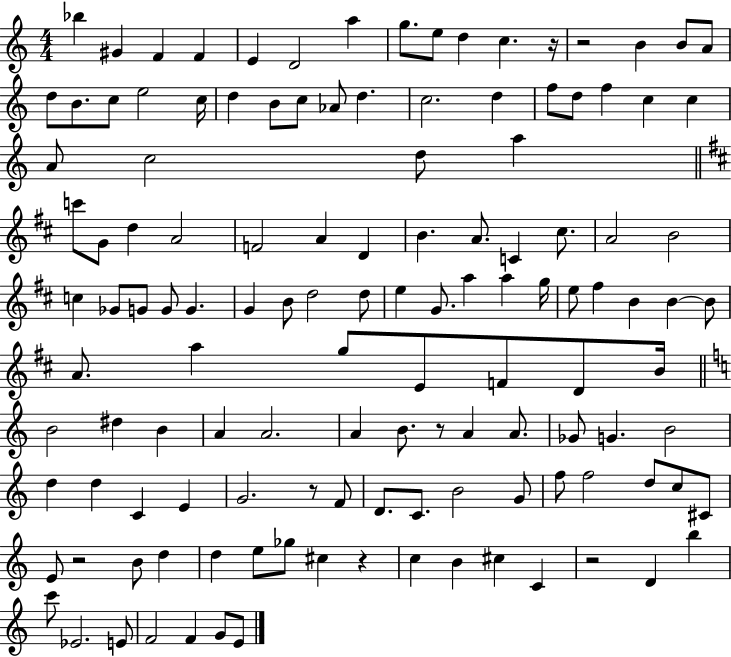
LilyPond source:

{
  \clef treble
  \numericTimeSignature
  \time 4/4
  \key c \major
  bes''4 gis'4 f'4 f'4 | e'4 d'2 a''4 | g''8. e''8 d''4 c''4. r16 | r2 b'4 b'8 a'8 | \break d''8 b'8. c''8 e''2 c''16 | d''4 b'8 c''8 aes'8 d''4. | c''2. d''4 | f''8 d''8 f''4 c''4 c''4 | \break a'8 c''2 d''8 a''4 | \bar "||" \break \key d \major c'''8 g'8 d''4 a'2 | f'2 a'4 d'4 | b'4. a'8. c'4 cis''8. | a'2 b'2 | \break c''4 ges'8 g'8 g'8 g'4. | g'4 b'8 d''2 d''8 | e''4 g'8. a''4 a''4 g''16 | e''8 fis''4 b'4 b'4~ b'8 | \break a'8. a''4 g''8 e'8 f'8 d'8 b'16 | \bar "||" \break \key c \major b'2 dis''4 b'4 | a'4 a'2. | a'4 b'8. r8 a'4 a'8. | ges'8 g'4. b'2 | \break d''4 d''4 c'4 e'4 | g'2. r8 f'8 | d'8. c'8. b'2 g'8 | f''8 f''2 d''8 c''8 cis'8 | \break e'8 r2 b'8 d''4 | d''4 e''8 ges''8 cis''4 r4 | c''4 b'4 cis''4 c'4 | r2 d'4 b''4 | \break c'''8 ees'2. e'8 | f'2 f'4 g'8 e'8 | \bar "|."
}